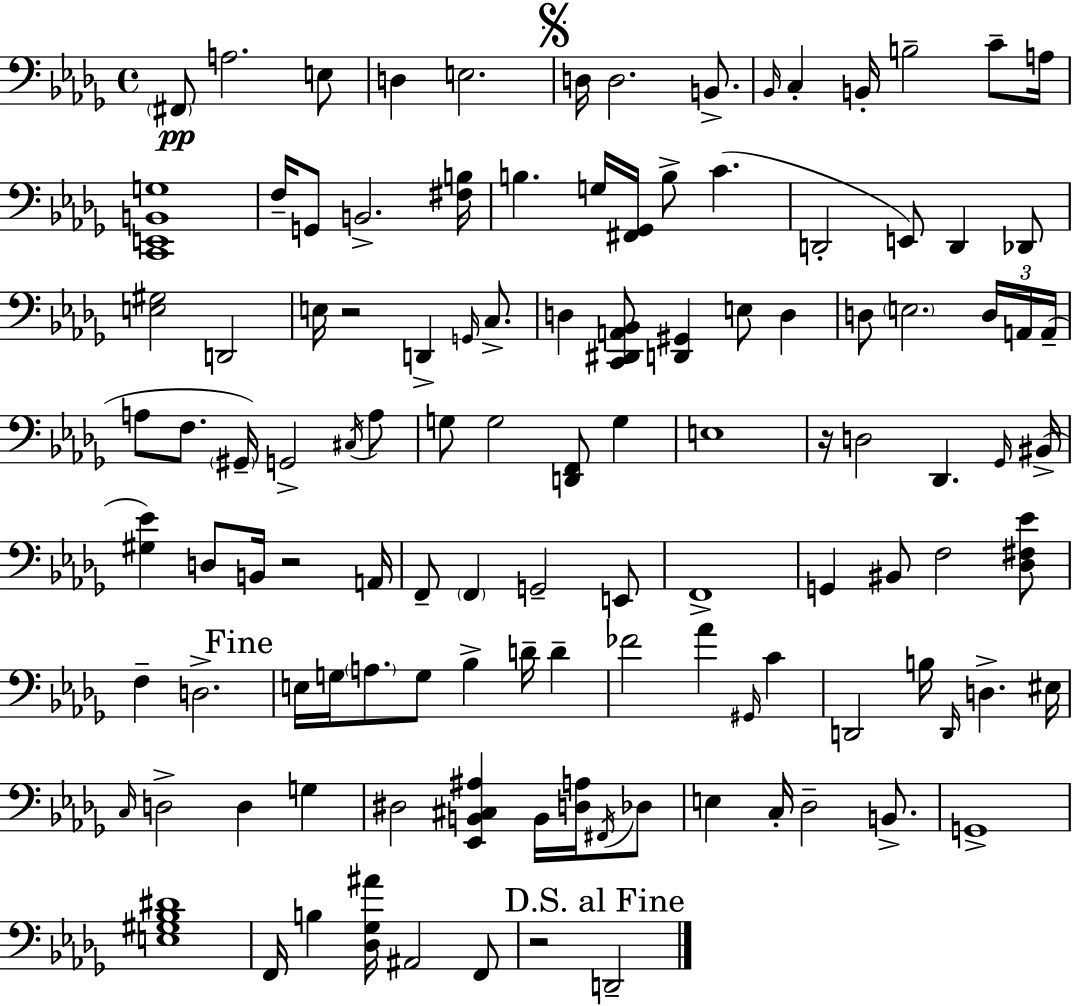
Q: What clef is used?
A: bass